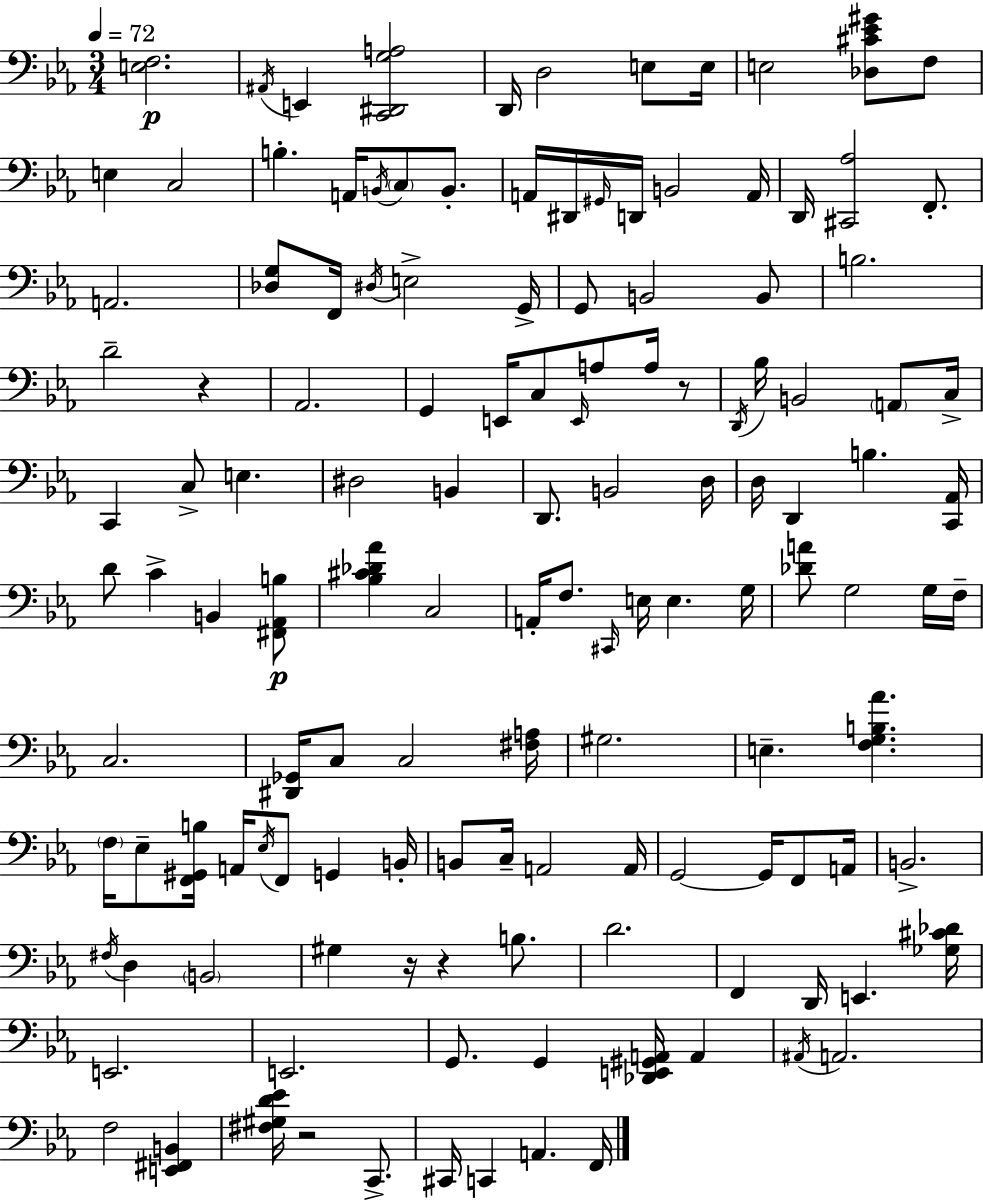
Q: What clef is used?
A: bass